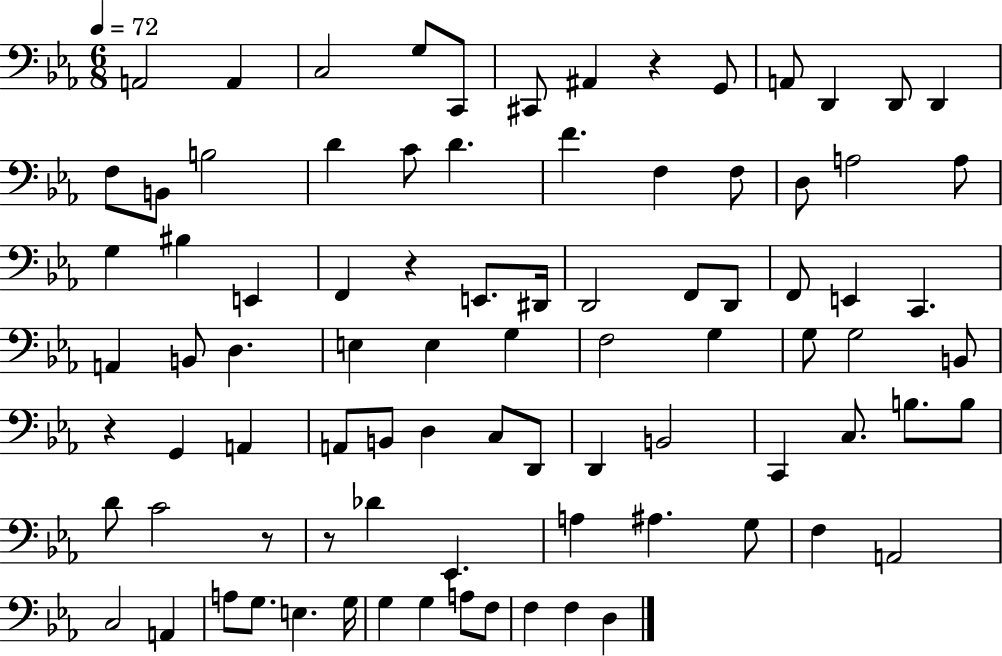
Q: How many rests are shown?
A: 5